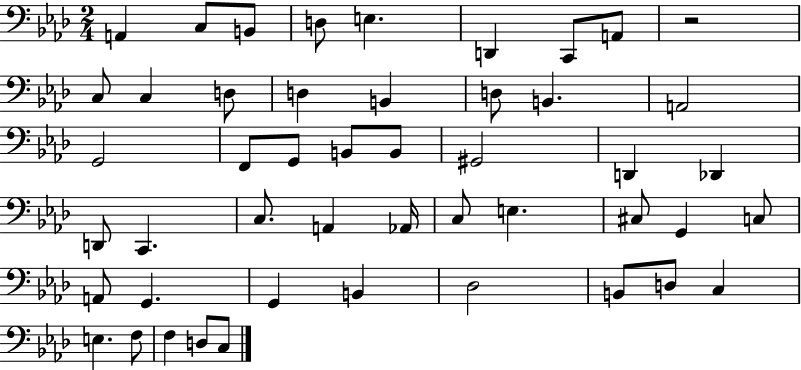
{
  \clef bass
  \numericTimeSignature
  \time 2/4
  \key aes \major
  a,4 c8 b,8 | d8 e4. | d,4 c,8 a,8 | r2 | \break c8 c4 d8 | d4 b,4 | d8 b,4. | a,2 | \break g,2 | f,8 g,8 b,8 b,8 | gis,2 | d,4 des,4 | \break d,8 c,4. | c8. a,4 aes,16 | c8 e4. | cis8 g,4 c8 | \break a,8 g,4. | g,4 b,4 | des2 | b,8 d8 c4 | \break e4. f8 | f4 d8 c8 | \bar "|."
}